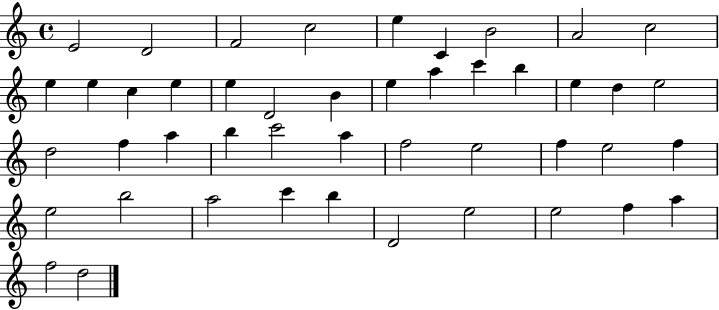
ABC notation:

X:1
T:
M:C
L:1/8
K:C
E4 D4 | F4 c4 | e2 C2 B4 | A4 c4 |
e2 e2 c2 e2 | e2 D4 B2 | e2 a2 c'2 b2 | e2 d2 e4 |
d4 f2 a2 | b2 c'4 a2 | f4 e4 | f2 e4 f2 |
e4 b4 | a4 c'2 b2 | D4 e4 | e4 f2 a2 |
f4 d4 |]